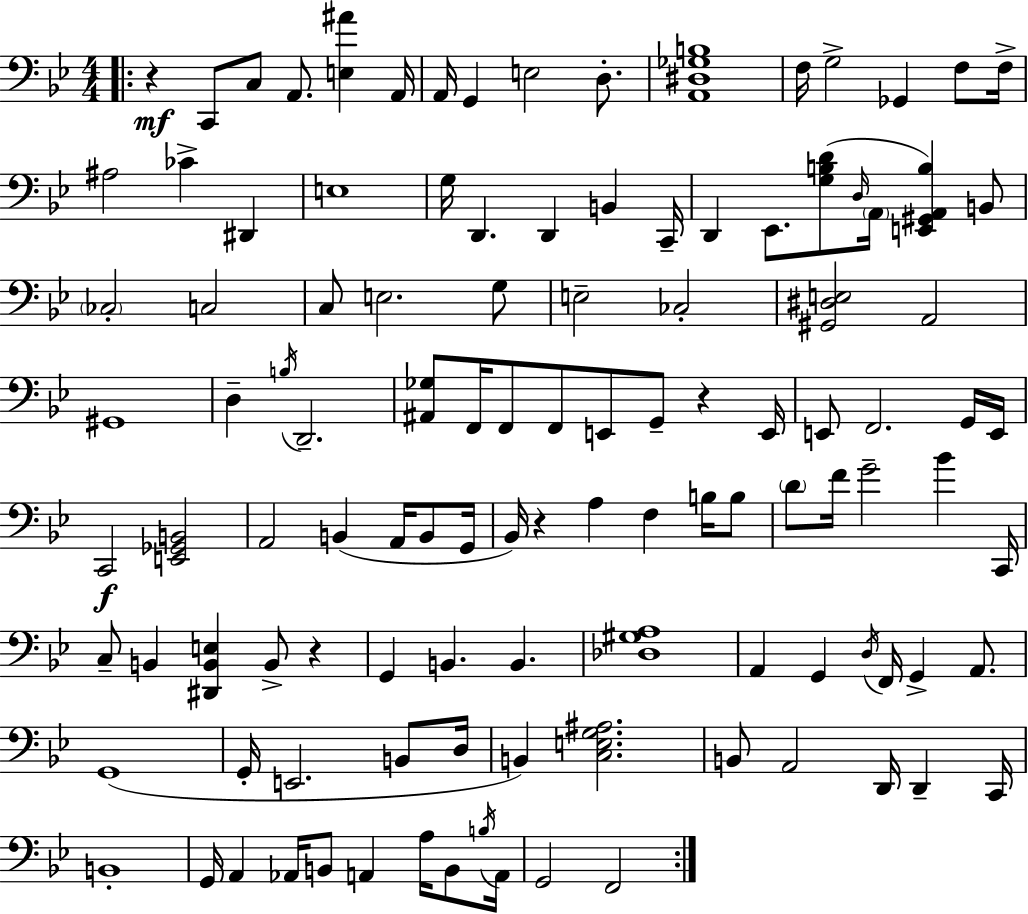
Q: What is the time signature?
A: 4/4